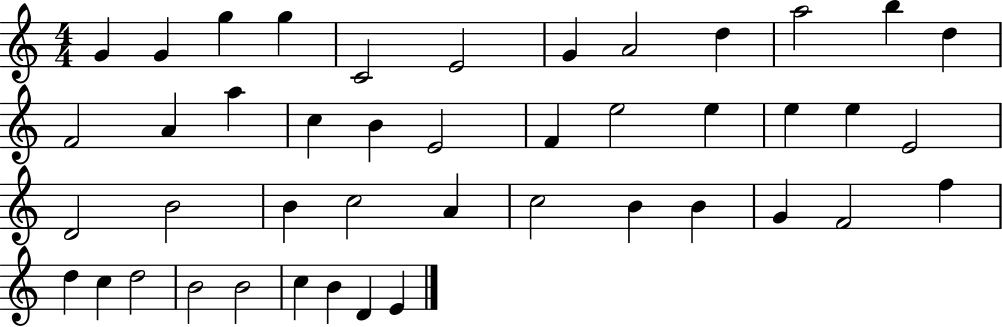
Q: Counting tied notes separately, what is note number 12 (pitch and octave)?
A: D5